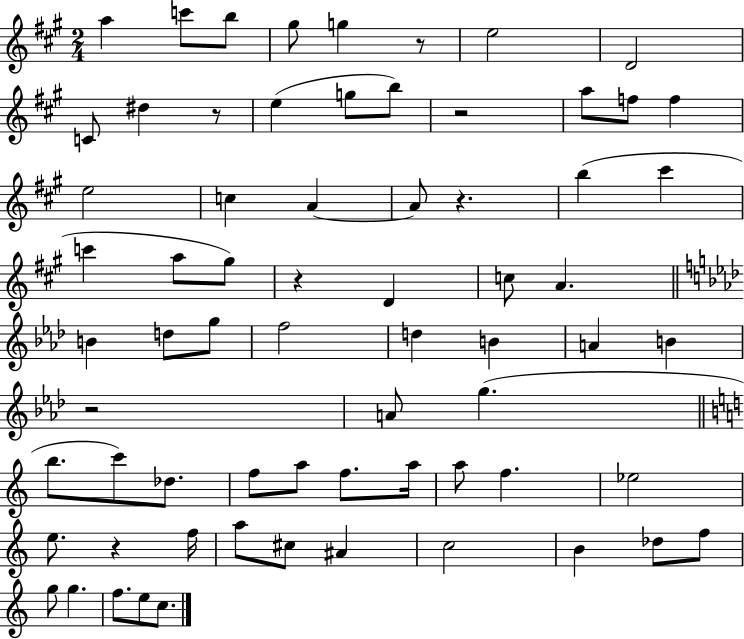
X:1
T:
M:2/4
L:1/8
K:A
a2 =c' b | g =g2 z | e4 | D4 |
=C ^d2 z | (e2 =g b) | z4 | a =f =f2 |
e4 | =c2 A2- | A z3 | (b2 c'2 |
=c'2 a g) | z2 D2 | =c A3 ||
K:Fm
=B2 =d g | f4 | =d2 =B2 | =A2 =B2 |
z4 | =A (g3 ||
K:C
b3/2 c') _d3/2 | f a f3/2 a/2 | a f3 | _e4 |
e3/2 z2 f/2 | a ^c ^A2 | c4 | B2 _d f |
g g3 | f3/2 e c3/2 |]